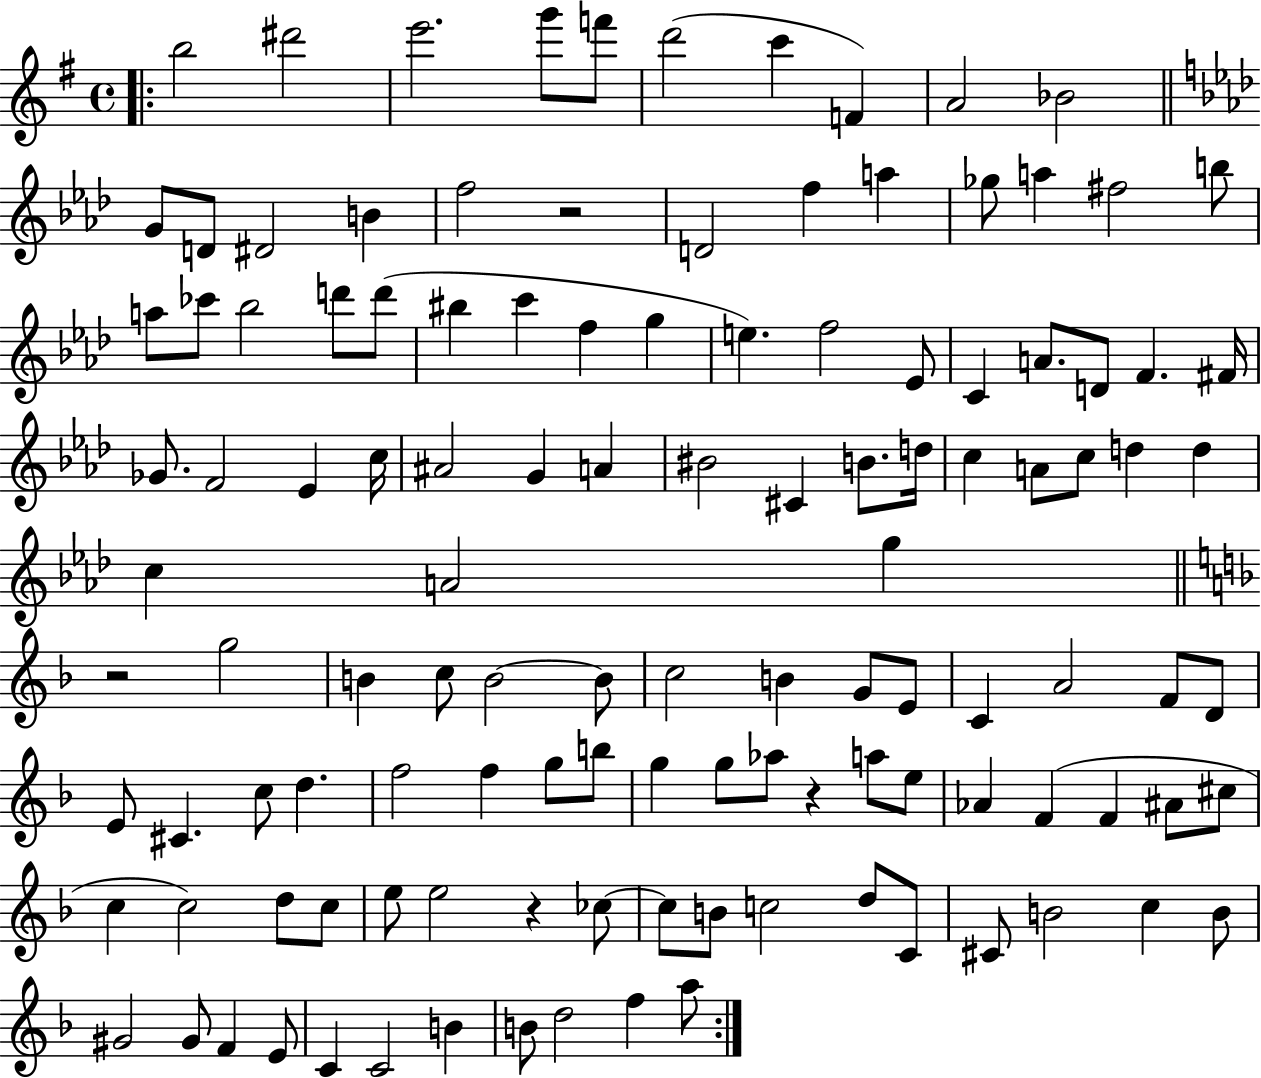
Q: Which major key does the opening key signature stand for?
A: G major